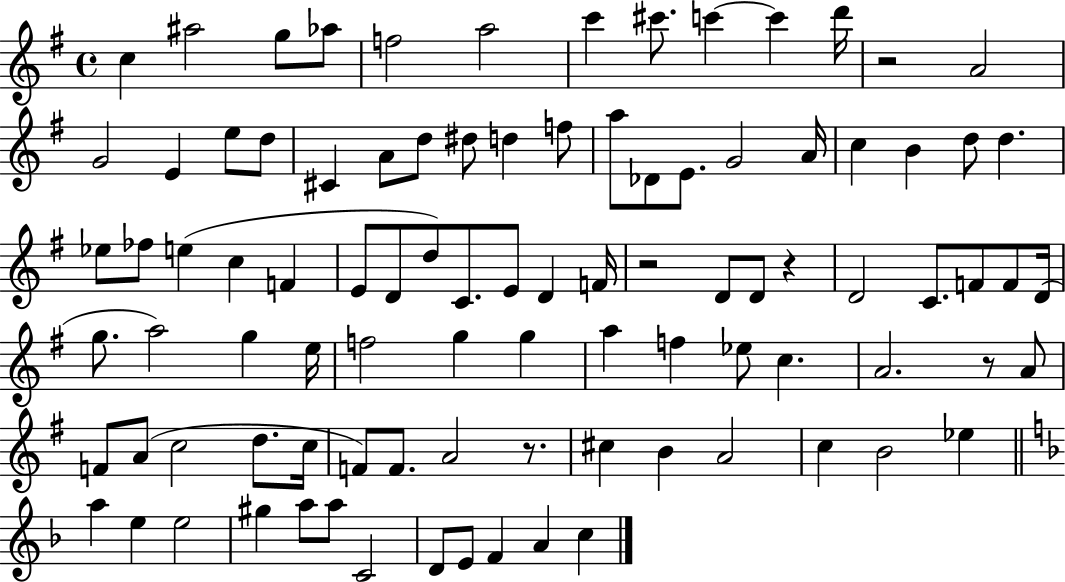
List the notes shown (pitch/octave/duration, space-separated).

C5/q A#5/h G5/e Ab5/e F5/h A5/h C6/q C#6/e. C6/q C6/q D6/s R/h A4/h G4/h E4/q E5/e D5/e C#4/q A4/e D5/e D#5/e D5/q F5/e A5/e Db4/e E4/e. G4/h A4/s C5/q B4/q D5/e D5/q. Eb5/e Fb5/e E5/q C5/q F4/q E4/e D4/e D5/e C4/e. E4/e D4/q F4/s R/h D4/e D4/e R/q D4/h C4/e. F4/e F4/e D4/s G5/e. A5/h G5/q E5/s F5/h G5/q G5/q A5/q F5/q Eb5/e C5/q. A4/h. R/e A4/e F4/e A4/e C5/h D5/e. C5/s F4/e F4/e. A4/h R/e. C#5/q B4/q A4/h C5/q B4/h Eb5/q A5/q E5/q E5/h G#5/q A5/e A5/e C4/h D4/e E4/e F4/q A4/q C5/q